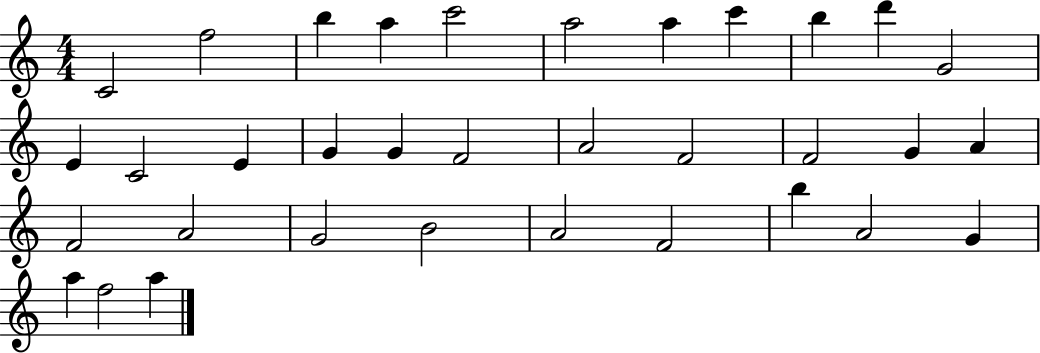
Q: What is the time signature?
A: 4/4